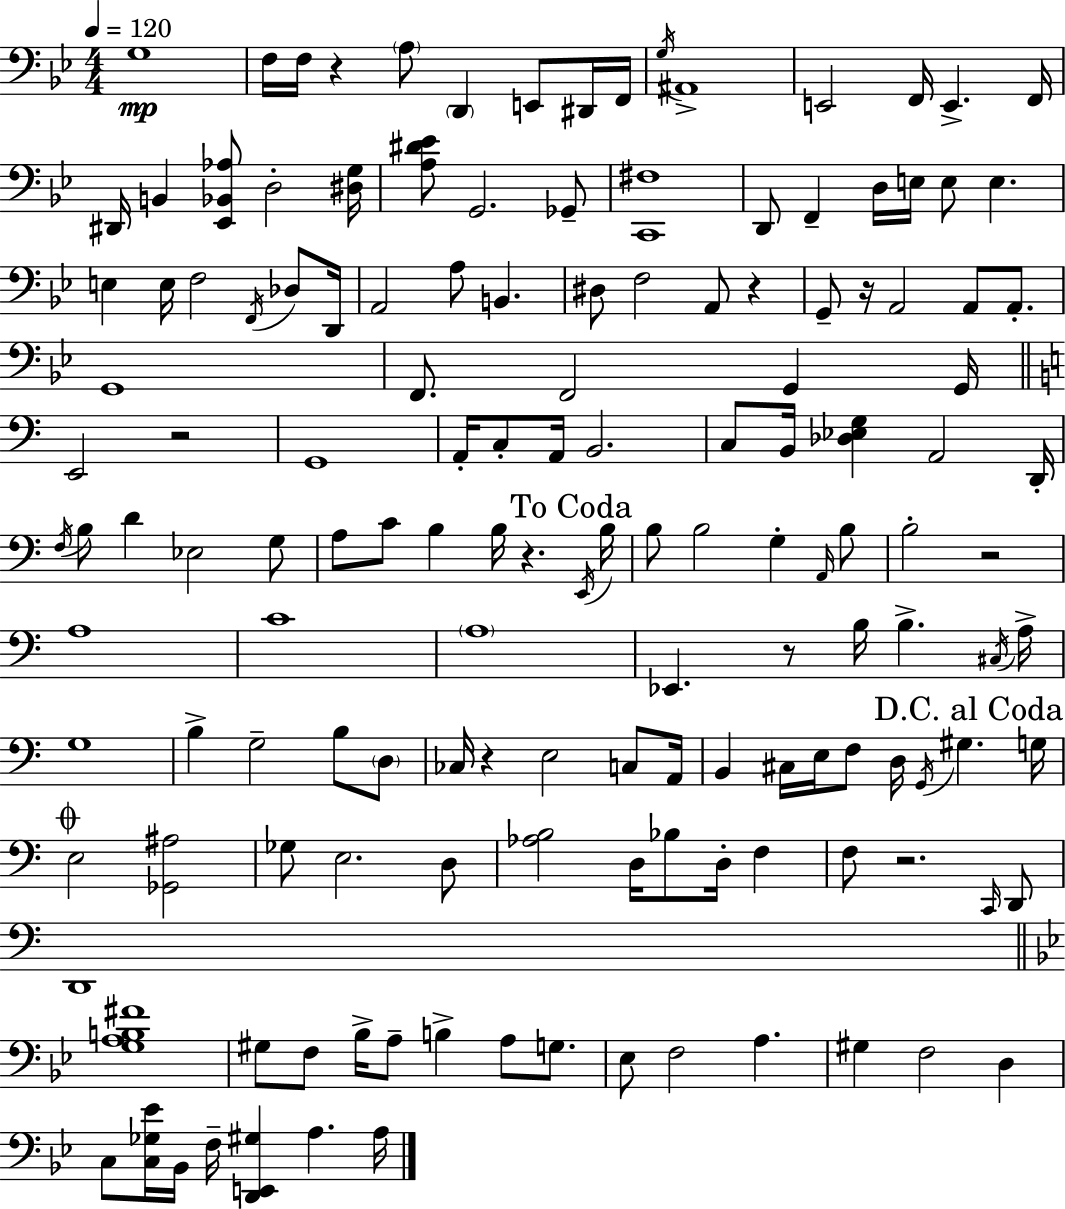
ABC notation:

X:1
T:
M:4/4
L:1/8
Q:1/4=120
K:Gm clef=bass
!mp!G,8 | F,/2 F,/2 z2 A, D,,2 =E,, ^D,,/2 F,,/2 | {/G,/2} !accent!^A,,8 | =E,,4 F,,/2 !accent!=E,,3 F,,/2 |
^D,,/2 =B,,2 [E,,_B,,_A,] .=D,4 [^D,G,]/2 | [A,^DE] G,,6 !tenuto!_G,, | [C,,^F,]8 | D,, !tenuto!F,,2 D,/2 =E,/2 =E, =E,3 |
=E,2 =E,/2 F,4 {/F,,/2} _D, =D,,/2 | A,,4 A, =B,,3 | ^D, F,4 A,, z2 | !tenuto!G,, z/2 A,,4 A,, .A,,3/2 |
G,,8 | F,,3/2 F,,4 G,,2 G,,/2 ||
K:C clef=bass
E,,4 z4 | G,,8 | .A,,/2 .C, A,,/2 B,,6 | C, B,,/2 [_D,_E,G,]2 A,,4 .=D,,/2 |
{/F,/2} B, D2 _E,4 G, | A, C B,2 B,/2 z3 {/E,,/2} B,/2 "^To Coda"| B, B,4 .G,2 {A,,/2} B, | .B,4 z4 |
A,8 | C8 | A,8 | _E,,3 z B,/2 !accent!B,3 {/^C,/2} !accent!A,/2 |
G,8 | !accent!B,2 !tenuto!G,4 B, D, | _C,/2 z2 E,4 =C, A,,/2 | B,,2 ^C,/2 E,/2 F, D,/2 {/G,,/2} ^G,3 =G,/2 "^D.C. al Coda"|
!coda!E,4 [_G,,^A,]4 | _G, E,6 D, | [_A,B,]4 D,/2 _B, .D,/2 F,2 | F, z6 {C,,/2} D,, |
D,,8 ||
K:Gm clef=bass
[G,A,=B,^F]8 | ^G, F, !accent!B,/2 !tenuto!A, !accent!=B,2 A, =G,3/2 | E, F,4 A,3 | ^G,2 F,4 D,2 |
C, [C,_G,E]/2 B,,/2 !tenuto!F,/2 [D,,=E,,^G,]2 A,3 A,/2 |]